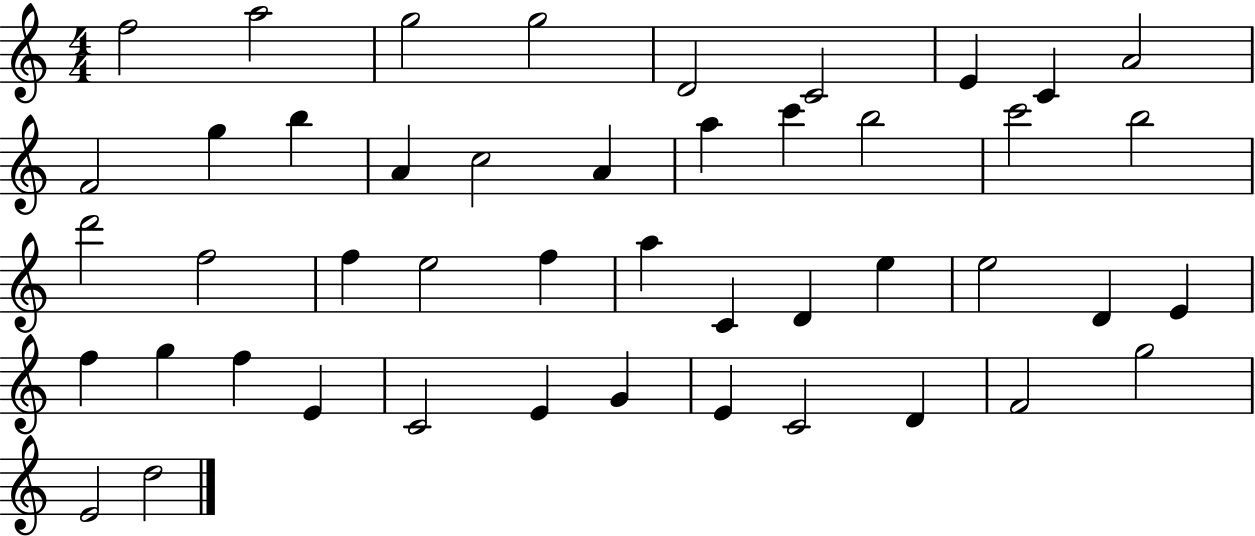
F5/h A5/h G5/h G5/h D4/h C4/h E4/q C4/q A4/h F4/h G5/q B5/q A4/q C5/h A4/q A5/q C6/q B5/h C6/h B5/h D6/h F5/h F5/q E5/h F5/q A5/q C4/q D4/q E5/q E5/h D4/q E4/q F5/q G5/q F5/q E4/q C4/h E4/q G4/q E4/q C4/h D4/q F4/h G5/h E4/h D5/h